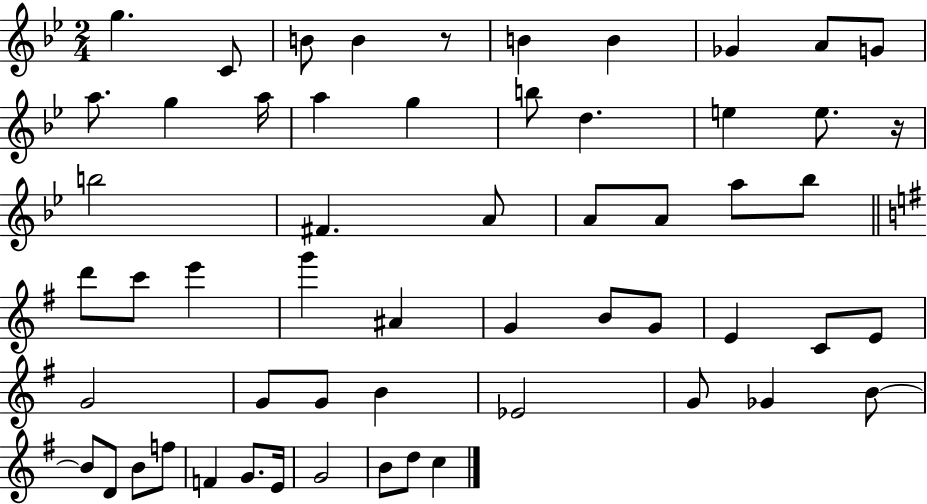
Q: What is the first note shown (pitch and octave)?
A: G5